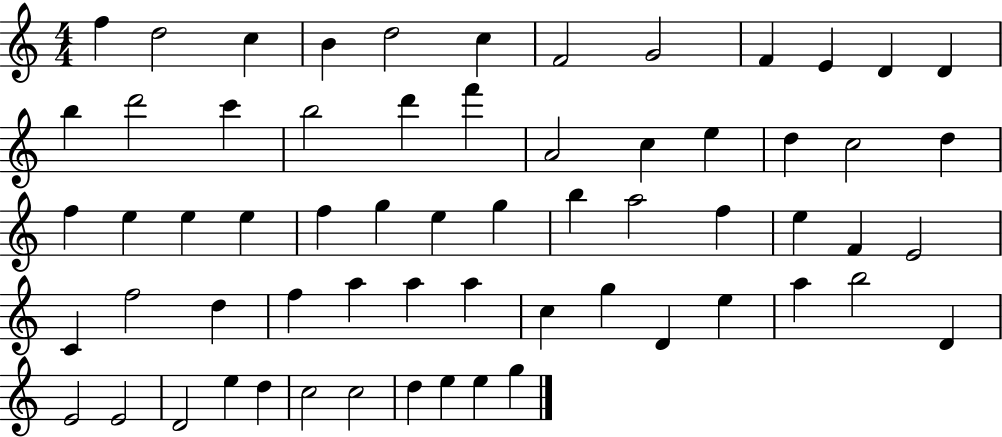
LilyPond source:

{
  \clef treble
  \numericTimeSignature
  \time 4/4
  \key c \major
  f''4 d''2 c''4 | b'4 d''2 c''4 | f'2 g'2 | f'4 e'4 d'4 d'4 | \break b''4 d'''2 c'''4 | b''2 d'''4 f'''4 | a'2 c''4 e''4 | d''4 c''2 d''4 | \break f''4 e''4 e''4 e''4 | f''4 g''4 e''4 g''4 | b''4 a''2 f''4 | e''4 f'4 e'2 | \break c'4 f''2 d''4 | f''4 a''4 a''4 a''4 | c''4 g''4 d'4 e''4 | a''4 b''2 d'4 | \break e'2 e'2 | d'2 e''4 d''4 | c''2 c''2 | d''4 e''4 e''4 g''4 | \break \bar "|."
}